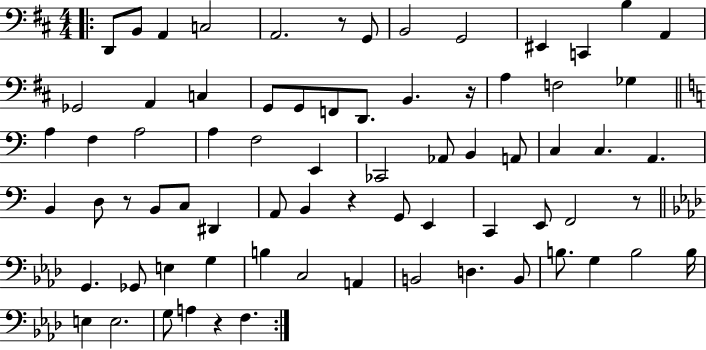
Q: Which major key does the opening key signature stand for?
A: D major